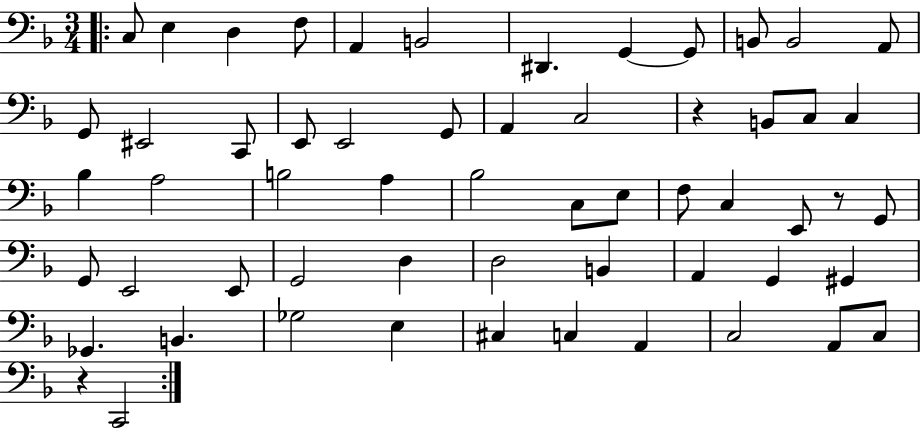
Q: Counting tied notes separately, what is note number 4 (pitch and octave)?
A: F3